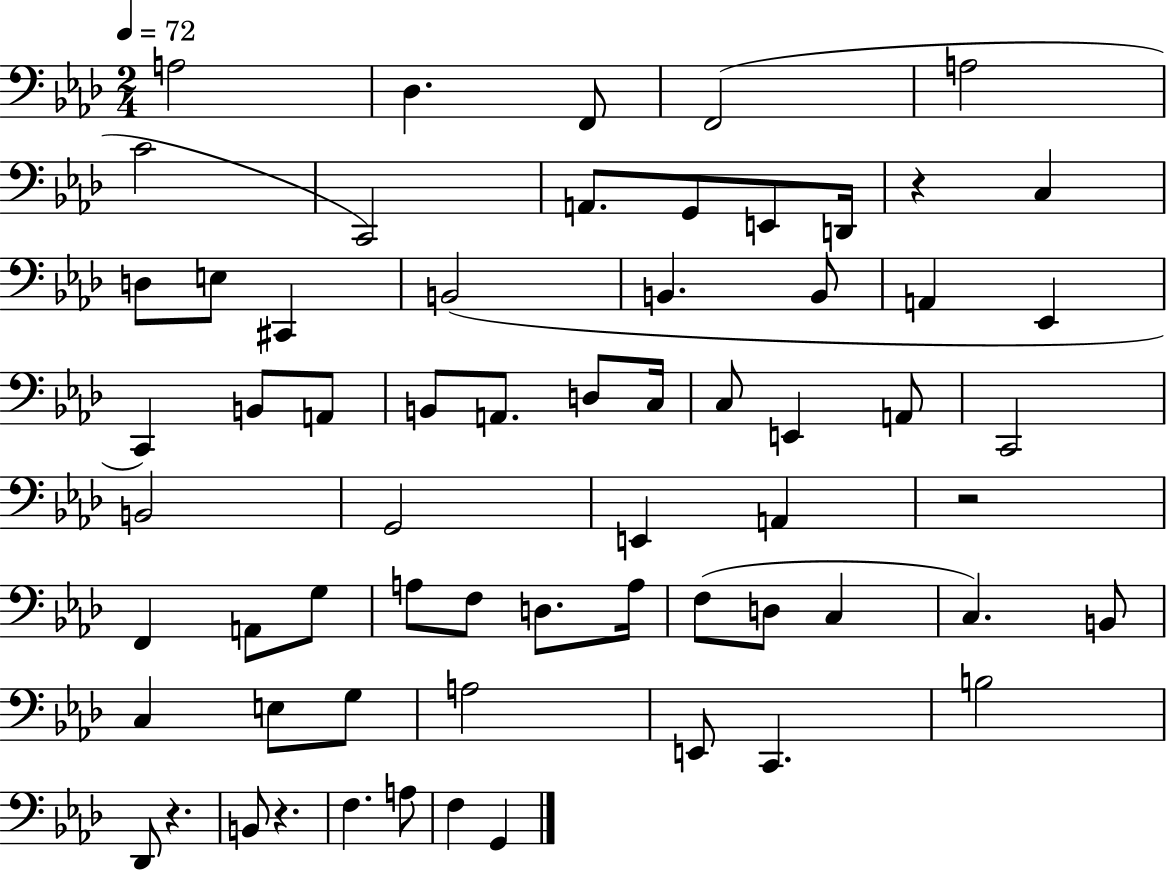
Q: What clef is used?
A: bass